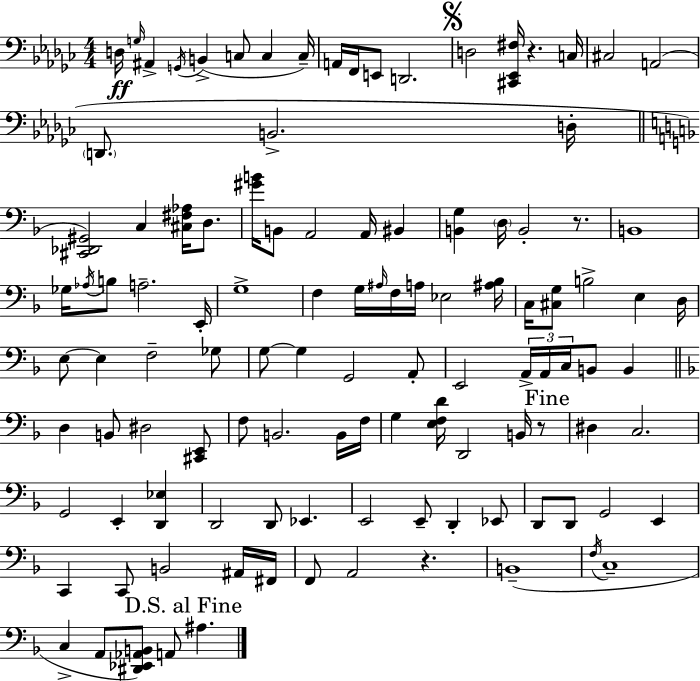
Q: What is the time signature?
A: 4/4